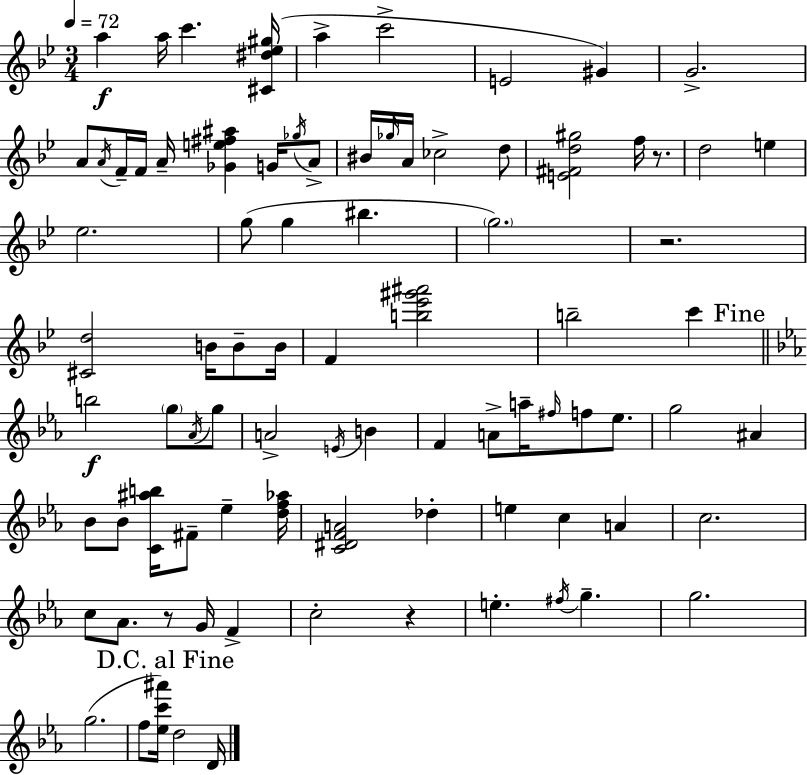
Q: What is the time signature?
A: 3/4